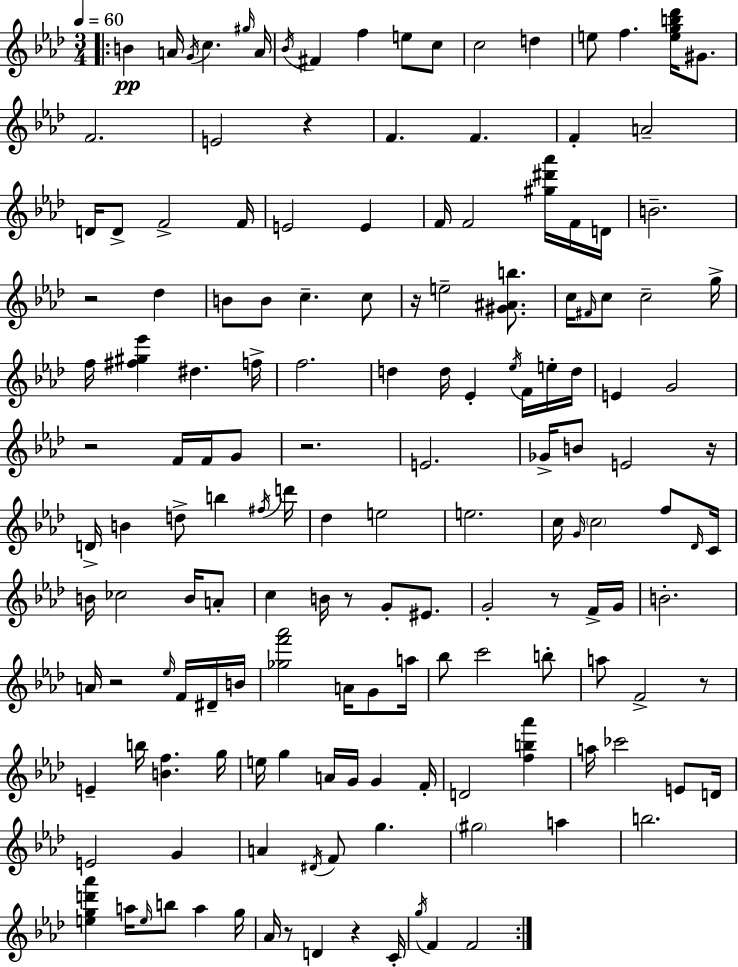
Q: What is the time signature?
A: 3/4